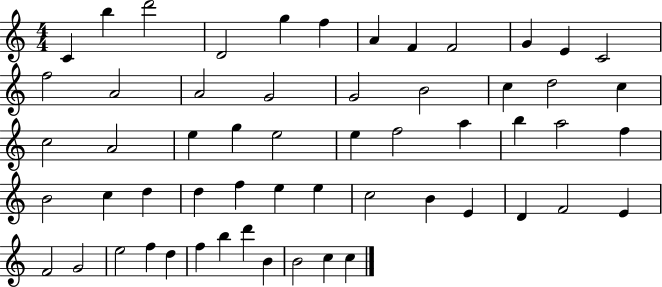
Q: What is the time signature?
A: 4/4